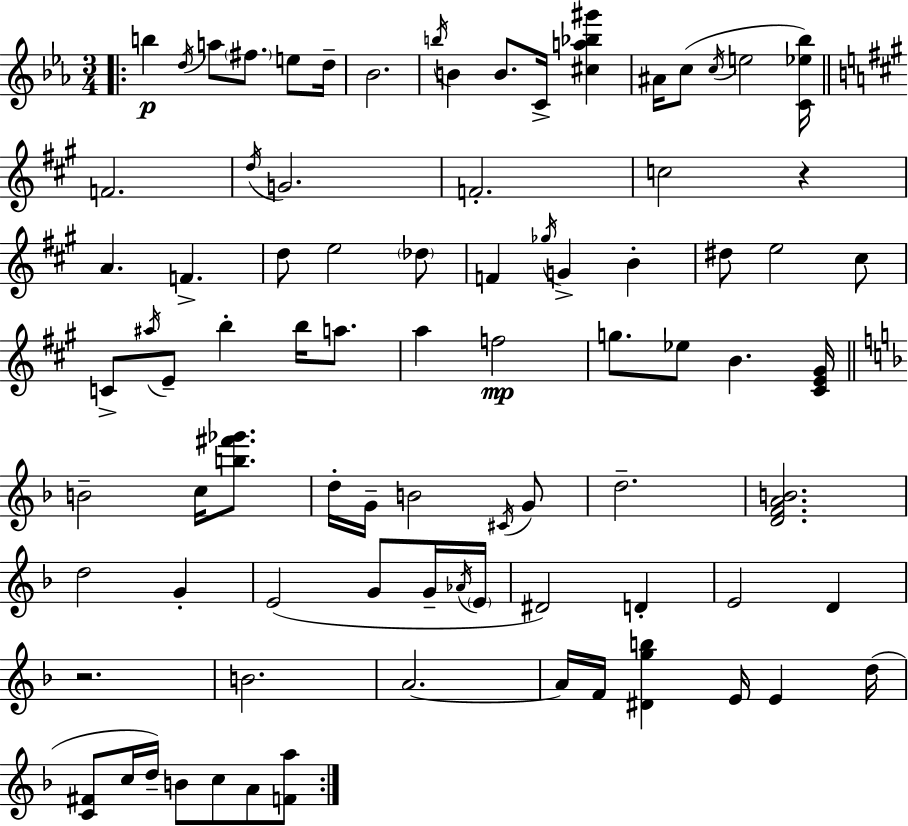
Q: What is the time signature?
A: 3/4